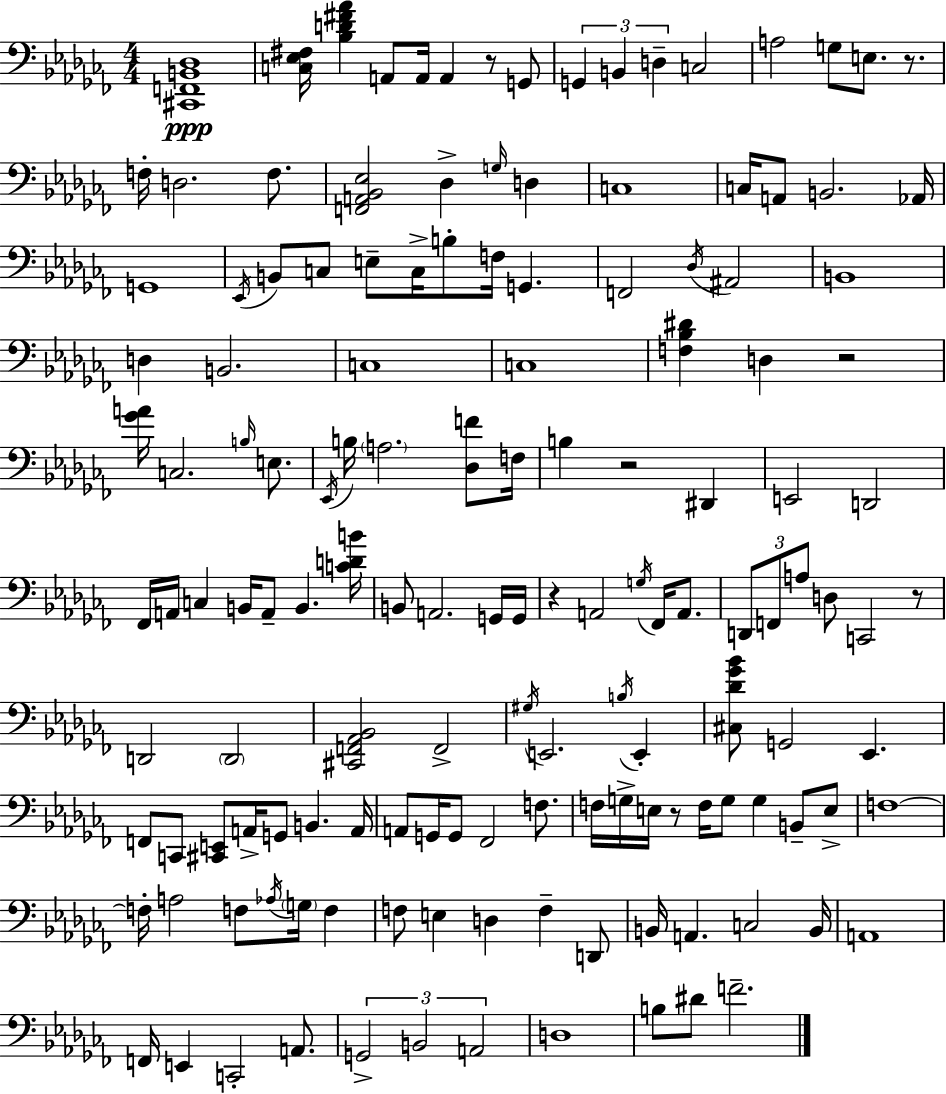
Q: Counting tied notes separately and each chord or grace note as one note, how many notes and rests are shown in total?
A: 144